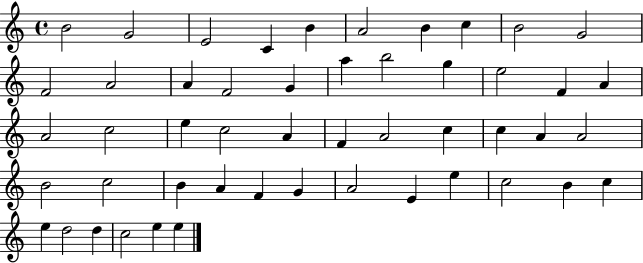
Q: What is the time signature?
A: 4/4